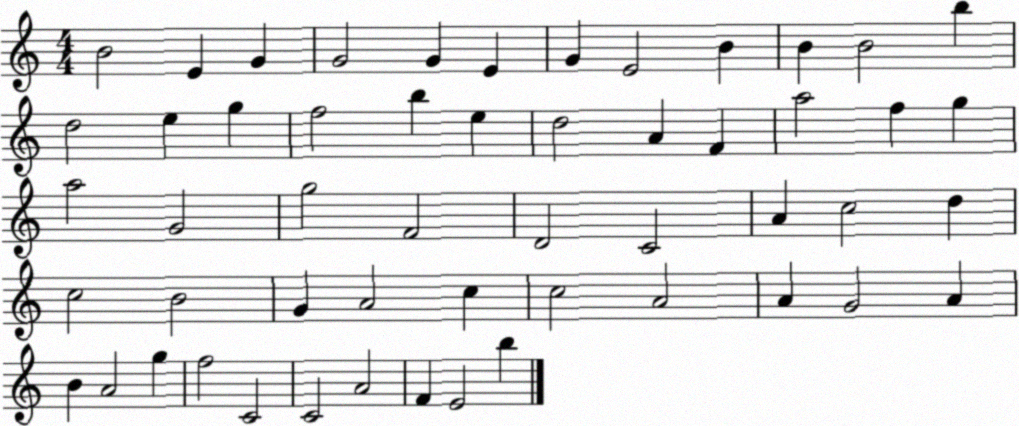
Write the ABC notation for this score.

X:1
T:
M:4/4
L:1/8
K:C
B4 E2 G2 | G4 G2 E2 | G2 E4 B2 | B2 B4 b2 |
d4 e2 g2 | f4 b2 e2 | d4 A2 F2 | a4 f2 g2 |
a4 G4 | g4 F4 | D4 C4 | A2 c4 d2 |
c4 B4 | G2 A4 c2 | c4 A4 | A2 G4 A2 |
B2 A4 g2 | f4 C4 | C4 A4 | F2 E4 b2 |]